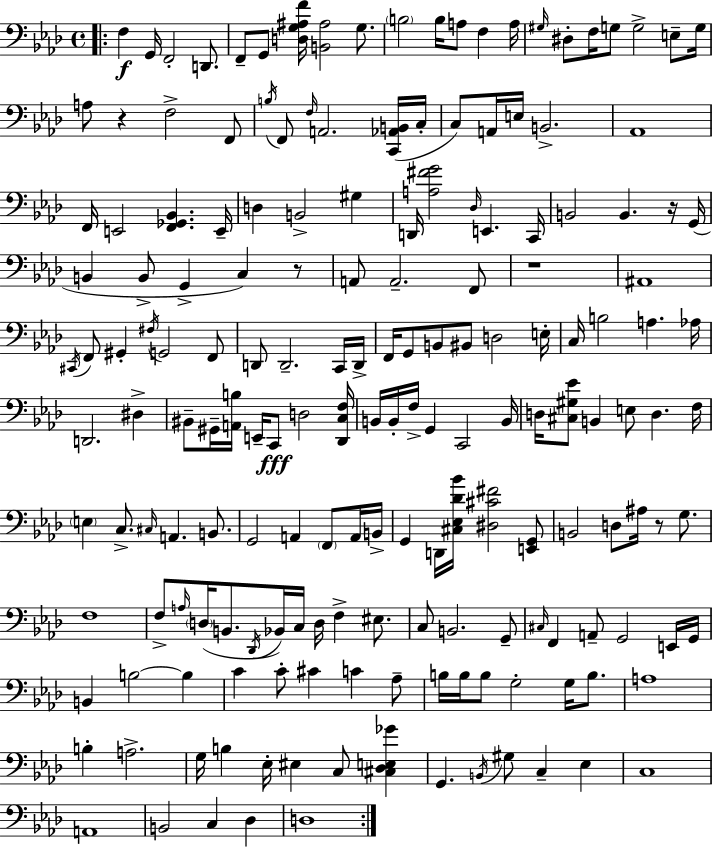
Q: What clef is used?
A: bass